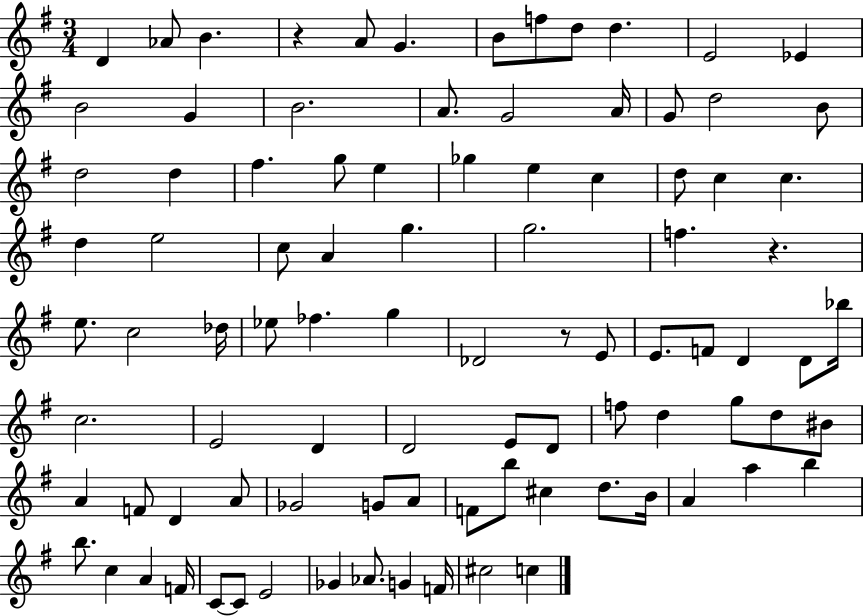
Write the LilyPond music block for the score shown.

{
  \clef treble
  \numericTimeSignature
  \time 3/4
  \key g \major
  d'4 aes'8 b'4. | r4 a'8 g'4. | b'8 f''8 d''8 d''4. | e'2 ees'4 | \break b'2 g'4 | b'2. | a'8. g'2 a'16 | g'8 d''2 b'8 | \break d''2 d''4 | fis''4. g''8 e''4 | ges''4 e''4 c''4 | d''8 c''4 c''4. | \break d''4 e''2 | c''8 a'4 g''4. | g''2. | f''4. r4. | \break e''8. c''2 des''16 | ees''8 fes''4. g''4 | des'2 r8 e'8 | e'8. f'8 d'4 d'8 bes''16 | \break c''2. | e'2 d'4 | d'2 e'8 d'8 | f''8 d''4 g''8 d''8 bis'8 | \break a'4 f'8 d'4 a'8 | ges'2 g'8 a'8 | f'8 b''8 cis''4 d''8. b'16 | a'4 a''4 b''4 | \break b''8. c''4 a'4 f'16 | c'8~ c'8 e'2 | ges'4 aes'8. g'4 f'16 | cis''2 c''4 | \break \bar "|."
}